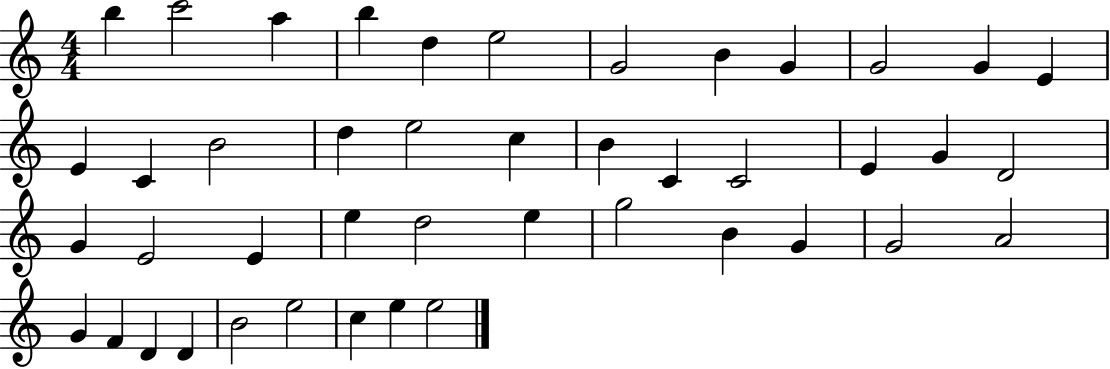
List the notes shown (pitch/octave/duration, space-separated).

B5/q C6/h A5/q B5/q D5/q E5/h G4/h B4/q G4/q G4/h G4/q E4/q E4/q C4/q B4/h D5/q E5/h C5/q B4/q C4/q C4/h E4/q G4/q D4/h G4/q E4/h E4/q E5/q D5/h E5/q G5/h B4/q G4/q G4/h A4/h G4/q F4/q D4/q D4/q B4/h E5/h C5/q E5/q E5/h